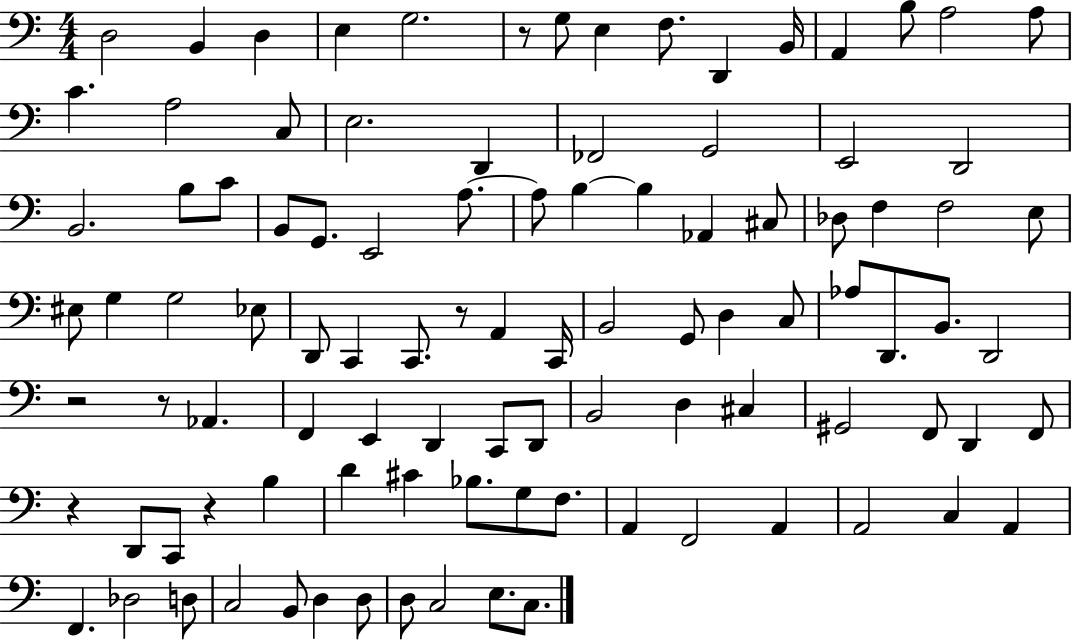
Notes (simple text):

D3/h B2/q D3/q E3/q G3/h. R/e G3/e E3/q F3/e. D2/q B2/s A2/q B3/e A3/h A3/e C4/q. A3/h C3/e E3/h. D2/q Fb2/h G2/h E2/h D2/h B2/h. B3/e C4/e B2/e G2/e. E2/h A3/e. A3/e B3/q B3/q Ab2/q C#3/e Db3/e F3/q F3/h E3/e E#3/e G3/q G3/h Eb3/e D2/e C2/q C2/e. R/e A2/q C2/s B2/h G2/e D3/q C3/e Ab3/e D2/e. B2/e. D2/h R/h R/e Ab2/q. F2/q E2/q D2/q C2/e D2/e B2/h D3/q C#3/q G#2/h F2/e D2/q F2/e R/q D2/e C2/e R/q B3/q D4/q C#4/q Bb3/e. G3/e F3/e. A2/q F2/h A2/q A2/h C3/q A2/q F2/q. Db3/h D3/e C3/h B2/e D3/q D3/e D3/e C3/h E3/e. C3/e.